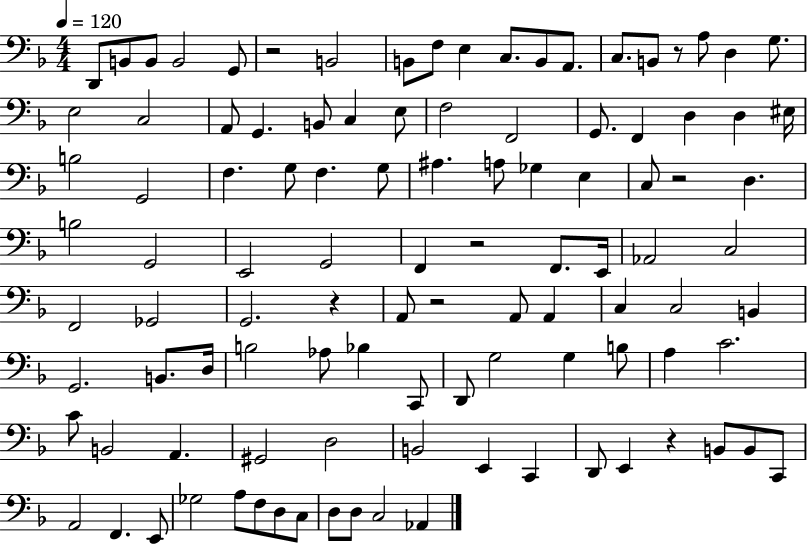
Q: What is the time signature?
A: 4/4